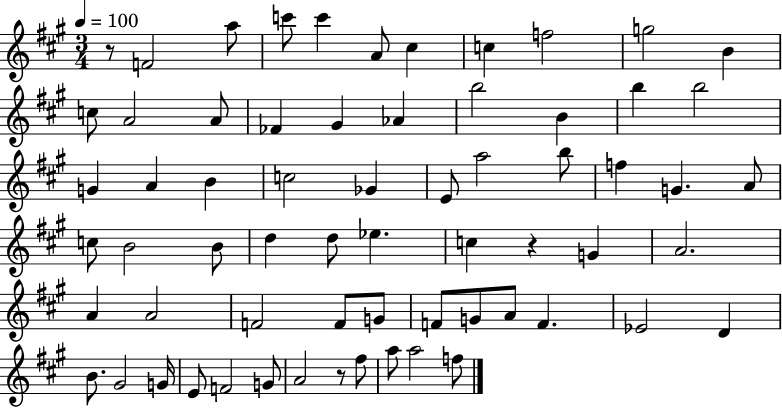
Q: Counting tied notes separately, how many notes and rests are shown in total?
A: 65